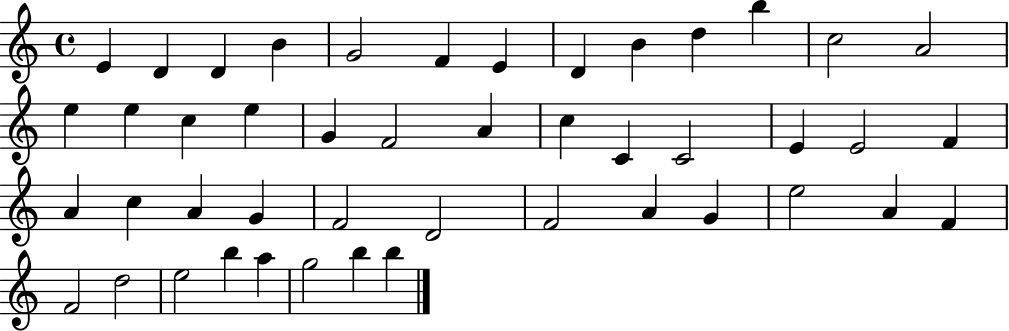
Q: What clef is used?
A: treble